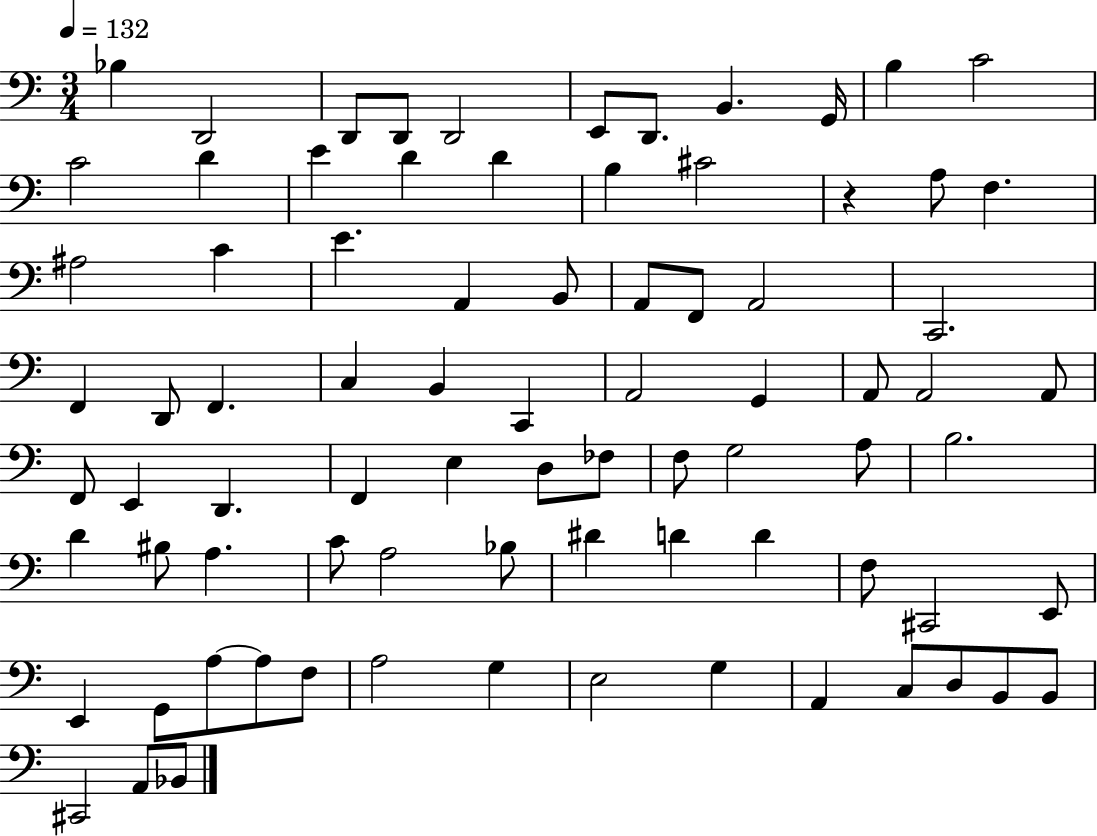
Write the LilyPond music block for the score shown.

{
  \clef bass
  \numericTimeSignature
  \time 3/4
  \key c \major
  \tempo 4 = 132
  bes4 d,2 | d,8 d,8 d,2 | e,8 d,8. b,4. g,16 | b4 c'2 | \break c'2 d'4 | e'4 d'4 d'4 | b4 cis'2 | r4 a8 f4. | \break ais2 c'4 | e'4. a,4 b,8 | a,8 f,8 a,2 | c,2. | \break f,4 d,8 f,4. | c4 b,4 c,4 | a,2 g,4 | a,8 a,2 a,8 | \break f,8 e,4 d,4. | f,4 e4 d8 fes8 | f8 g2 a8 | b2. | \break d'4 bis8 a4. | c'8 a2 bes8 | dis'4 d'4 d'4 | f8 cis,2 e,8 | \break e,4 g,8 a8~ a8 f8 | a2 g4 | e2 g4 | a,4 c8 d8 b,8 b,8 | \break cis,2 a,8 bes,8 | \bar "|."
}